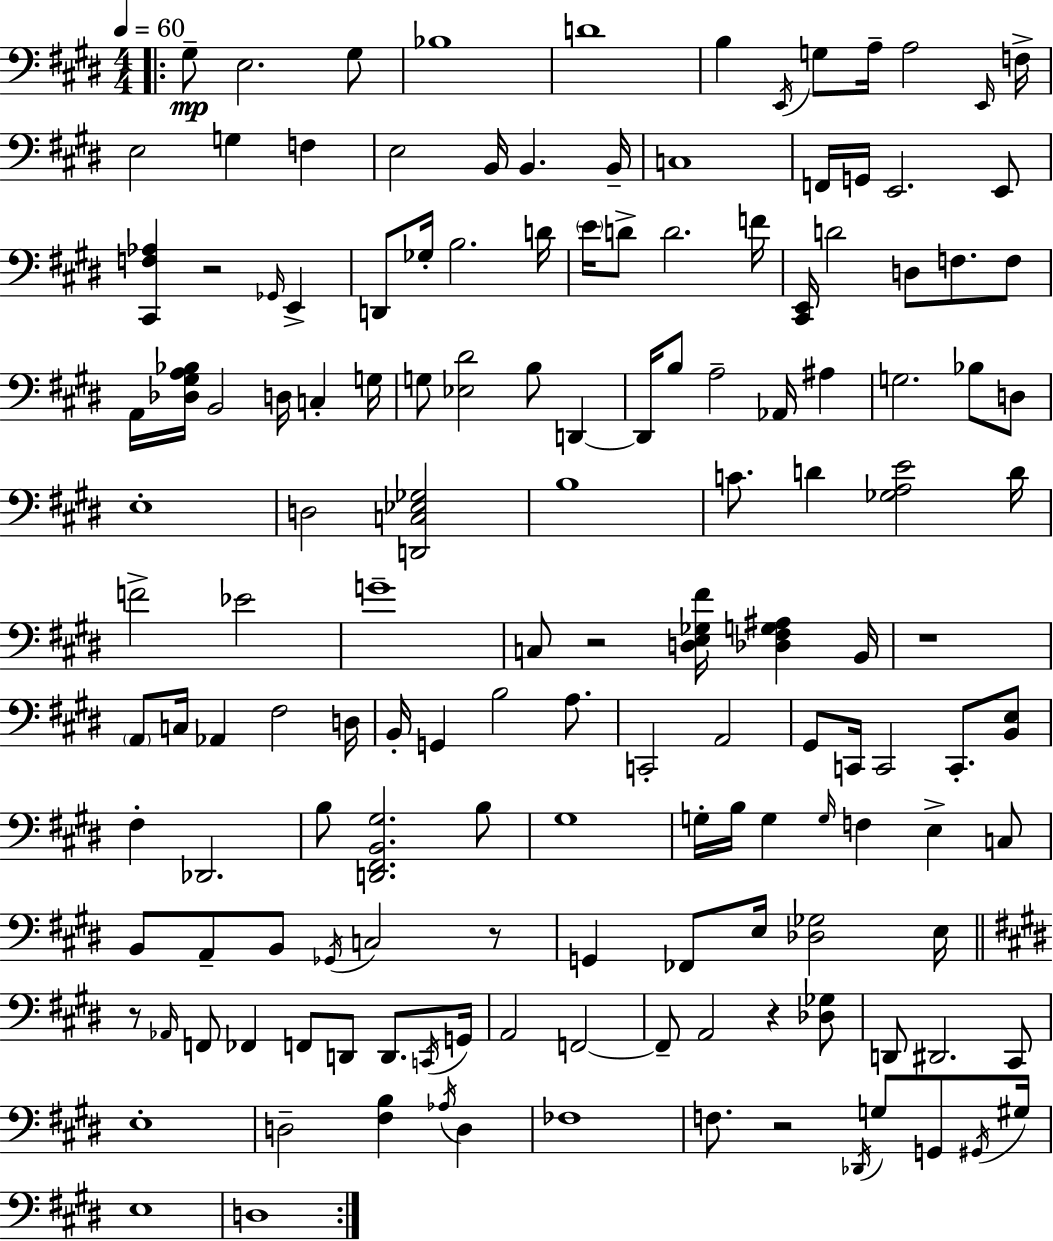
{
  \clef bass
  \numericTimeSignature
  \time 4/4
  \key e \major
  \tempo 4 = 60
  \repeat volta 2 { \bar ".|:" gis8--\mp e2. gis8 | bes1 | d'1 | b4 \acciaccatura { e,16 } g8 a16-- a2 \grace { e,16 } f16-> | \break e2 g4 f4 | e2 b,16 b,4. b,16-- | c1 | f,16 g,16 e,2. e,8 | \break <cis, f aes>4 r2 \grace { ges,16 } e,4-> | d,8 ges16-. b2. d'16 | \parenthesize e'16 d'8-> d'2. f'16 | <cis, e,>16 d'2 d8 f8. f8 | \break a,16 <des gis a bes>16 b,2 d16 c4-. g16 | g8 <ees dis'>2 b8 d,4~ | d,16 b8 a2-- aes,16 ais4 | g2. bes8 d8 | \break e1-. | d2 <d, c ees ges>2 | b1 | c'8. d'4 <ges a e'>2 d'16 | \break f'2-> ees'2 | g'1-- | c8 r2 <d e ges fis'>16 <des fis g ais>4 b,16 | r1 | \break \parenthesize a,8 c16 aes,4 fis2 d16 | b,16-. g,4 b2 a8. | c,2-. a,2 | gis,8 c,16 c,2 c,8.-. <b, e>8 | \break fis4-. des,2. | b8 <d, fis, b, gis>2. b8 | gis1 | g16-. b16 g4 \grace { g16 } f4 e4-> c8 | \break b,8 a,8-- b,8 \acciaccatura { ges,16 } c2 r8 | g,4 fes,8 e16 <des ges>2 e16 | \bar "||" \break \key e \major r8 \grace { aes,16 } f,8 fes,4 f,8 d,8 d,8. \acciaccatura { c,16 } g,16 | a,2 f,2~ | f,8-- a,2 r4 <des ges>8 | d,8 dis,2. cis,8 | \break e1-. | d2-- <fis b>4 \acciaccatura { aes16 } d4 | fes1 | f8. r2 \acciaccatura { des,16 } g8 g,8 \acciaccatura { gis,16 } gis16 | \break e1 | d1 | }
}